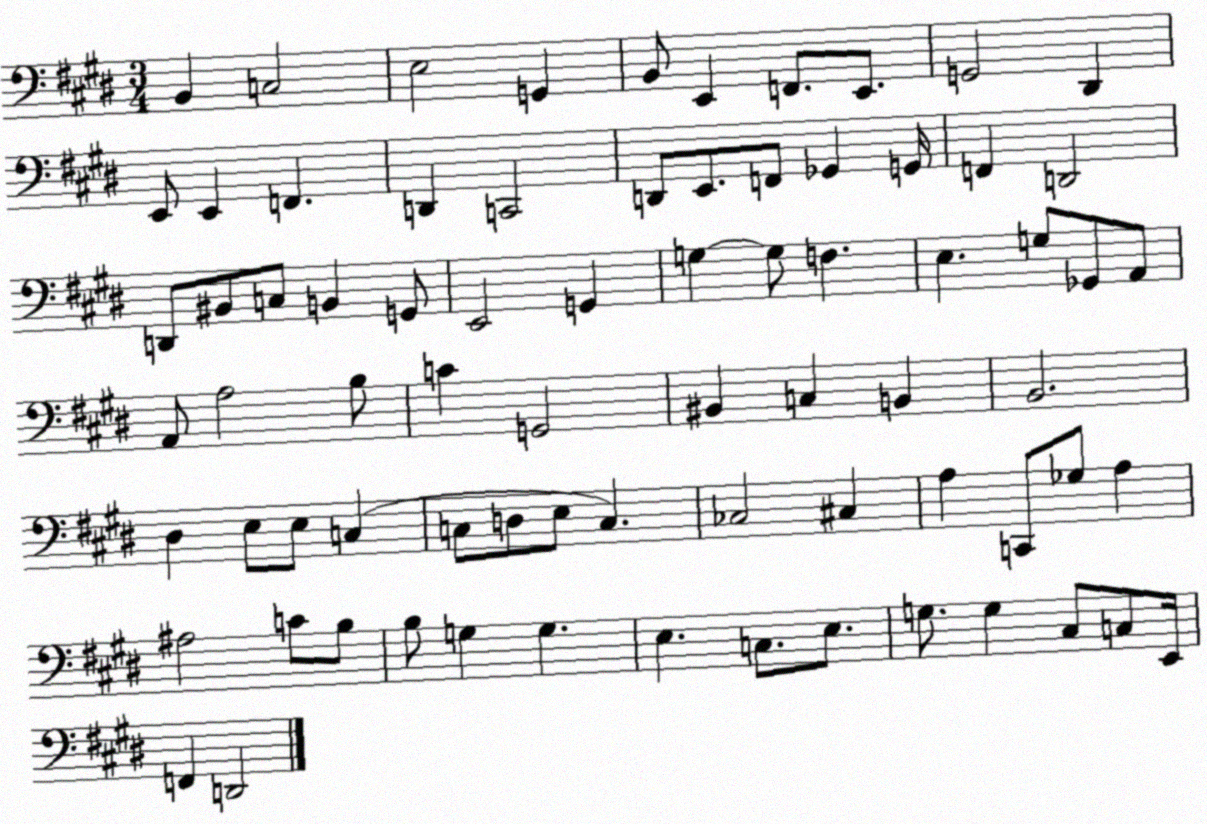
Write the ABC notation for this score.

X:1
T:
M:3/4
L:1/8
K:E clef=bass
B,,2 =C,4 | E,4 =G,,2 | B,, E,,2 =F,,3/2 E,,3/2 | =G,,4 D,,2 |
E,, E,,2 =F,,3 | =D,,2 =C,,4 | =D,, E,,3/2 =F,, _G,,2 =G,,/2 | =F,,2 =D,,4 |
=D,, ^B,, =C, =B,,2 =G,, | E,,4 =G,,2 | =G,2- =G, =F,3 | E,3 =G, _G,, A,, |
A,, A,4 B, | =C2 =G,,4 | ^B,,2 =C,2 =B,,2 | B,,6 |
D,2 E, E, (=C,2 | =C, =D, E, =C,3) | _C,4 ^C,2 | A,2 =C,, _G, A,2 |
^A,4 =C B, | B, =G,2 =G,3 | E,3 =C,3/2 E,3/2 | =G,3/2 =G,2 C, =C, E,,/2 |
=F,,2 =D,,4 |]